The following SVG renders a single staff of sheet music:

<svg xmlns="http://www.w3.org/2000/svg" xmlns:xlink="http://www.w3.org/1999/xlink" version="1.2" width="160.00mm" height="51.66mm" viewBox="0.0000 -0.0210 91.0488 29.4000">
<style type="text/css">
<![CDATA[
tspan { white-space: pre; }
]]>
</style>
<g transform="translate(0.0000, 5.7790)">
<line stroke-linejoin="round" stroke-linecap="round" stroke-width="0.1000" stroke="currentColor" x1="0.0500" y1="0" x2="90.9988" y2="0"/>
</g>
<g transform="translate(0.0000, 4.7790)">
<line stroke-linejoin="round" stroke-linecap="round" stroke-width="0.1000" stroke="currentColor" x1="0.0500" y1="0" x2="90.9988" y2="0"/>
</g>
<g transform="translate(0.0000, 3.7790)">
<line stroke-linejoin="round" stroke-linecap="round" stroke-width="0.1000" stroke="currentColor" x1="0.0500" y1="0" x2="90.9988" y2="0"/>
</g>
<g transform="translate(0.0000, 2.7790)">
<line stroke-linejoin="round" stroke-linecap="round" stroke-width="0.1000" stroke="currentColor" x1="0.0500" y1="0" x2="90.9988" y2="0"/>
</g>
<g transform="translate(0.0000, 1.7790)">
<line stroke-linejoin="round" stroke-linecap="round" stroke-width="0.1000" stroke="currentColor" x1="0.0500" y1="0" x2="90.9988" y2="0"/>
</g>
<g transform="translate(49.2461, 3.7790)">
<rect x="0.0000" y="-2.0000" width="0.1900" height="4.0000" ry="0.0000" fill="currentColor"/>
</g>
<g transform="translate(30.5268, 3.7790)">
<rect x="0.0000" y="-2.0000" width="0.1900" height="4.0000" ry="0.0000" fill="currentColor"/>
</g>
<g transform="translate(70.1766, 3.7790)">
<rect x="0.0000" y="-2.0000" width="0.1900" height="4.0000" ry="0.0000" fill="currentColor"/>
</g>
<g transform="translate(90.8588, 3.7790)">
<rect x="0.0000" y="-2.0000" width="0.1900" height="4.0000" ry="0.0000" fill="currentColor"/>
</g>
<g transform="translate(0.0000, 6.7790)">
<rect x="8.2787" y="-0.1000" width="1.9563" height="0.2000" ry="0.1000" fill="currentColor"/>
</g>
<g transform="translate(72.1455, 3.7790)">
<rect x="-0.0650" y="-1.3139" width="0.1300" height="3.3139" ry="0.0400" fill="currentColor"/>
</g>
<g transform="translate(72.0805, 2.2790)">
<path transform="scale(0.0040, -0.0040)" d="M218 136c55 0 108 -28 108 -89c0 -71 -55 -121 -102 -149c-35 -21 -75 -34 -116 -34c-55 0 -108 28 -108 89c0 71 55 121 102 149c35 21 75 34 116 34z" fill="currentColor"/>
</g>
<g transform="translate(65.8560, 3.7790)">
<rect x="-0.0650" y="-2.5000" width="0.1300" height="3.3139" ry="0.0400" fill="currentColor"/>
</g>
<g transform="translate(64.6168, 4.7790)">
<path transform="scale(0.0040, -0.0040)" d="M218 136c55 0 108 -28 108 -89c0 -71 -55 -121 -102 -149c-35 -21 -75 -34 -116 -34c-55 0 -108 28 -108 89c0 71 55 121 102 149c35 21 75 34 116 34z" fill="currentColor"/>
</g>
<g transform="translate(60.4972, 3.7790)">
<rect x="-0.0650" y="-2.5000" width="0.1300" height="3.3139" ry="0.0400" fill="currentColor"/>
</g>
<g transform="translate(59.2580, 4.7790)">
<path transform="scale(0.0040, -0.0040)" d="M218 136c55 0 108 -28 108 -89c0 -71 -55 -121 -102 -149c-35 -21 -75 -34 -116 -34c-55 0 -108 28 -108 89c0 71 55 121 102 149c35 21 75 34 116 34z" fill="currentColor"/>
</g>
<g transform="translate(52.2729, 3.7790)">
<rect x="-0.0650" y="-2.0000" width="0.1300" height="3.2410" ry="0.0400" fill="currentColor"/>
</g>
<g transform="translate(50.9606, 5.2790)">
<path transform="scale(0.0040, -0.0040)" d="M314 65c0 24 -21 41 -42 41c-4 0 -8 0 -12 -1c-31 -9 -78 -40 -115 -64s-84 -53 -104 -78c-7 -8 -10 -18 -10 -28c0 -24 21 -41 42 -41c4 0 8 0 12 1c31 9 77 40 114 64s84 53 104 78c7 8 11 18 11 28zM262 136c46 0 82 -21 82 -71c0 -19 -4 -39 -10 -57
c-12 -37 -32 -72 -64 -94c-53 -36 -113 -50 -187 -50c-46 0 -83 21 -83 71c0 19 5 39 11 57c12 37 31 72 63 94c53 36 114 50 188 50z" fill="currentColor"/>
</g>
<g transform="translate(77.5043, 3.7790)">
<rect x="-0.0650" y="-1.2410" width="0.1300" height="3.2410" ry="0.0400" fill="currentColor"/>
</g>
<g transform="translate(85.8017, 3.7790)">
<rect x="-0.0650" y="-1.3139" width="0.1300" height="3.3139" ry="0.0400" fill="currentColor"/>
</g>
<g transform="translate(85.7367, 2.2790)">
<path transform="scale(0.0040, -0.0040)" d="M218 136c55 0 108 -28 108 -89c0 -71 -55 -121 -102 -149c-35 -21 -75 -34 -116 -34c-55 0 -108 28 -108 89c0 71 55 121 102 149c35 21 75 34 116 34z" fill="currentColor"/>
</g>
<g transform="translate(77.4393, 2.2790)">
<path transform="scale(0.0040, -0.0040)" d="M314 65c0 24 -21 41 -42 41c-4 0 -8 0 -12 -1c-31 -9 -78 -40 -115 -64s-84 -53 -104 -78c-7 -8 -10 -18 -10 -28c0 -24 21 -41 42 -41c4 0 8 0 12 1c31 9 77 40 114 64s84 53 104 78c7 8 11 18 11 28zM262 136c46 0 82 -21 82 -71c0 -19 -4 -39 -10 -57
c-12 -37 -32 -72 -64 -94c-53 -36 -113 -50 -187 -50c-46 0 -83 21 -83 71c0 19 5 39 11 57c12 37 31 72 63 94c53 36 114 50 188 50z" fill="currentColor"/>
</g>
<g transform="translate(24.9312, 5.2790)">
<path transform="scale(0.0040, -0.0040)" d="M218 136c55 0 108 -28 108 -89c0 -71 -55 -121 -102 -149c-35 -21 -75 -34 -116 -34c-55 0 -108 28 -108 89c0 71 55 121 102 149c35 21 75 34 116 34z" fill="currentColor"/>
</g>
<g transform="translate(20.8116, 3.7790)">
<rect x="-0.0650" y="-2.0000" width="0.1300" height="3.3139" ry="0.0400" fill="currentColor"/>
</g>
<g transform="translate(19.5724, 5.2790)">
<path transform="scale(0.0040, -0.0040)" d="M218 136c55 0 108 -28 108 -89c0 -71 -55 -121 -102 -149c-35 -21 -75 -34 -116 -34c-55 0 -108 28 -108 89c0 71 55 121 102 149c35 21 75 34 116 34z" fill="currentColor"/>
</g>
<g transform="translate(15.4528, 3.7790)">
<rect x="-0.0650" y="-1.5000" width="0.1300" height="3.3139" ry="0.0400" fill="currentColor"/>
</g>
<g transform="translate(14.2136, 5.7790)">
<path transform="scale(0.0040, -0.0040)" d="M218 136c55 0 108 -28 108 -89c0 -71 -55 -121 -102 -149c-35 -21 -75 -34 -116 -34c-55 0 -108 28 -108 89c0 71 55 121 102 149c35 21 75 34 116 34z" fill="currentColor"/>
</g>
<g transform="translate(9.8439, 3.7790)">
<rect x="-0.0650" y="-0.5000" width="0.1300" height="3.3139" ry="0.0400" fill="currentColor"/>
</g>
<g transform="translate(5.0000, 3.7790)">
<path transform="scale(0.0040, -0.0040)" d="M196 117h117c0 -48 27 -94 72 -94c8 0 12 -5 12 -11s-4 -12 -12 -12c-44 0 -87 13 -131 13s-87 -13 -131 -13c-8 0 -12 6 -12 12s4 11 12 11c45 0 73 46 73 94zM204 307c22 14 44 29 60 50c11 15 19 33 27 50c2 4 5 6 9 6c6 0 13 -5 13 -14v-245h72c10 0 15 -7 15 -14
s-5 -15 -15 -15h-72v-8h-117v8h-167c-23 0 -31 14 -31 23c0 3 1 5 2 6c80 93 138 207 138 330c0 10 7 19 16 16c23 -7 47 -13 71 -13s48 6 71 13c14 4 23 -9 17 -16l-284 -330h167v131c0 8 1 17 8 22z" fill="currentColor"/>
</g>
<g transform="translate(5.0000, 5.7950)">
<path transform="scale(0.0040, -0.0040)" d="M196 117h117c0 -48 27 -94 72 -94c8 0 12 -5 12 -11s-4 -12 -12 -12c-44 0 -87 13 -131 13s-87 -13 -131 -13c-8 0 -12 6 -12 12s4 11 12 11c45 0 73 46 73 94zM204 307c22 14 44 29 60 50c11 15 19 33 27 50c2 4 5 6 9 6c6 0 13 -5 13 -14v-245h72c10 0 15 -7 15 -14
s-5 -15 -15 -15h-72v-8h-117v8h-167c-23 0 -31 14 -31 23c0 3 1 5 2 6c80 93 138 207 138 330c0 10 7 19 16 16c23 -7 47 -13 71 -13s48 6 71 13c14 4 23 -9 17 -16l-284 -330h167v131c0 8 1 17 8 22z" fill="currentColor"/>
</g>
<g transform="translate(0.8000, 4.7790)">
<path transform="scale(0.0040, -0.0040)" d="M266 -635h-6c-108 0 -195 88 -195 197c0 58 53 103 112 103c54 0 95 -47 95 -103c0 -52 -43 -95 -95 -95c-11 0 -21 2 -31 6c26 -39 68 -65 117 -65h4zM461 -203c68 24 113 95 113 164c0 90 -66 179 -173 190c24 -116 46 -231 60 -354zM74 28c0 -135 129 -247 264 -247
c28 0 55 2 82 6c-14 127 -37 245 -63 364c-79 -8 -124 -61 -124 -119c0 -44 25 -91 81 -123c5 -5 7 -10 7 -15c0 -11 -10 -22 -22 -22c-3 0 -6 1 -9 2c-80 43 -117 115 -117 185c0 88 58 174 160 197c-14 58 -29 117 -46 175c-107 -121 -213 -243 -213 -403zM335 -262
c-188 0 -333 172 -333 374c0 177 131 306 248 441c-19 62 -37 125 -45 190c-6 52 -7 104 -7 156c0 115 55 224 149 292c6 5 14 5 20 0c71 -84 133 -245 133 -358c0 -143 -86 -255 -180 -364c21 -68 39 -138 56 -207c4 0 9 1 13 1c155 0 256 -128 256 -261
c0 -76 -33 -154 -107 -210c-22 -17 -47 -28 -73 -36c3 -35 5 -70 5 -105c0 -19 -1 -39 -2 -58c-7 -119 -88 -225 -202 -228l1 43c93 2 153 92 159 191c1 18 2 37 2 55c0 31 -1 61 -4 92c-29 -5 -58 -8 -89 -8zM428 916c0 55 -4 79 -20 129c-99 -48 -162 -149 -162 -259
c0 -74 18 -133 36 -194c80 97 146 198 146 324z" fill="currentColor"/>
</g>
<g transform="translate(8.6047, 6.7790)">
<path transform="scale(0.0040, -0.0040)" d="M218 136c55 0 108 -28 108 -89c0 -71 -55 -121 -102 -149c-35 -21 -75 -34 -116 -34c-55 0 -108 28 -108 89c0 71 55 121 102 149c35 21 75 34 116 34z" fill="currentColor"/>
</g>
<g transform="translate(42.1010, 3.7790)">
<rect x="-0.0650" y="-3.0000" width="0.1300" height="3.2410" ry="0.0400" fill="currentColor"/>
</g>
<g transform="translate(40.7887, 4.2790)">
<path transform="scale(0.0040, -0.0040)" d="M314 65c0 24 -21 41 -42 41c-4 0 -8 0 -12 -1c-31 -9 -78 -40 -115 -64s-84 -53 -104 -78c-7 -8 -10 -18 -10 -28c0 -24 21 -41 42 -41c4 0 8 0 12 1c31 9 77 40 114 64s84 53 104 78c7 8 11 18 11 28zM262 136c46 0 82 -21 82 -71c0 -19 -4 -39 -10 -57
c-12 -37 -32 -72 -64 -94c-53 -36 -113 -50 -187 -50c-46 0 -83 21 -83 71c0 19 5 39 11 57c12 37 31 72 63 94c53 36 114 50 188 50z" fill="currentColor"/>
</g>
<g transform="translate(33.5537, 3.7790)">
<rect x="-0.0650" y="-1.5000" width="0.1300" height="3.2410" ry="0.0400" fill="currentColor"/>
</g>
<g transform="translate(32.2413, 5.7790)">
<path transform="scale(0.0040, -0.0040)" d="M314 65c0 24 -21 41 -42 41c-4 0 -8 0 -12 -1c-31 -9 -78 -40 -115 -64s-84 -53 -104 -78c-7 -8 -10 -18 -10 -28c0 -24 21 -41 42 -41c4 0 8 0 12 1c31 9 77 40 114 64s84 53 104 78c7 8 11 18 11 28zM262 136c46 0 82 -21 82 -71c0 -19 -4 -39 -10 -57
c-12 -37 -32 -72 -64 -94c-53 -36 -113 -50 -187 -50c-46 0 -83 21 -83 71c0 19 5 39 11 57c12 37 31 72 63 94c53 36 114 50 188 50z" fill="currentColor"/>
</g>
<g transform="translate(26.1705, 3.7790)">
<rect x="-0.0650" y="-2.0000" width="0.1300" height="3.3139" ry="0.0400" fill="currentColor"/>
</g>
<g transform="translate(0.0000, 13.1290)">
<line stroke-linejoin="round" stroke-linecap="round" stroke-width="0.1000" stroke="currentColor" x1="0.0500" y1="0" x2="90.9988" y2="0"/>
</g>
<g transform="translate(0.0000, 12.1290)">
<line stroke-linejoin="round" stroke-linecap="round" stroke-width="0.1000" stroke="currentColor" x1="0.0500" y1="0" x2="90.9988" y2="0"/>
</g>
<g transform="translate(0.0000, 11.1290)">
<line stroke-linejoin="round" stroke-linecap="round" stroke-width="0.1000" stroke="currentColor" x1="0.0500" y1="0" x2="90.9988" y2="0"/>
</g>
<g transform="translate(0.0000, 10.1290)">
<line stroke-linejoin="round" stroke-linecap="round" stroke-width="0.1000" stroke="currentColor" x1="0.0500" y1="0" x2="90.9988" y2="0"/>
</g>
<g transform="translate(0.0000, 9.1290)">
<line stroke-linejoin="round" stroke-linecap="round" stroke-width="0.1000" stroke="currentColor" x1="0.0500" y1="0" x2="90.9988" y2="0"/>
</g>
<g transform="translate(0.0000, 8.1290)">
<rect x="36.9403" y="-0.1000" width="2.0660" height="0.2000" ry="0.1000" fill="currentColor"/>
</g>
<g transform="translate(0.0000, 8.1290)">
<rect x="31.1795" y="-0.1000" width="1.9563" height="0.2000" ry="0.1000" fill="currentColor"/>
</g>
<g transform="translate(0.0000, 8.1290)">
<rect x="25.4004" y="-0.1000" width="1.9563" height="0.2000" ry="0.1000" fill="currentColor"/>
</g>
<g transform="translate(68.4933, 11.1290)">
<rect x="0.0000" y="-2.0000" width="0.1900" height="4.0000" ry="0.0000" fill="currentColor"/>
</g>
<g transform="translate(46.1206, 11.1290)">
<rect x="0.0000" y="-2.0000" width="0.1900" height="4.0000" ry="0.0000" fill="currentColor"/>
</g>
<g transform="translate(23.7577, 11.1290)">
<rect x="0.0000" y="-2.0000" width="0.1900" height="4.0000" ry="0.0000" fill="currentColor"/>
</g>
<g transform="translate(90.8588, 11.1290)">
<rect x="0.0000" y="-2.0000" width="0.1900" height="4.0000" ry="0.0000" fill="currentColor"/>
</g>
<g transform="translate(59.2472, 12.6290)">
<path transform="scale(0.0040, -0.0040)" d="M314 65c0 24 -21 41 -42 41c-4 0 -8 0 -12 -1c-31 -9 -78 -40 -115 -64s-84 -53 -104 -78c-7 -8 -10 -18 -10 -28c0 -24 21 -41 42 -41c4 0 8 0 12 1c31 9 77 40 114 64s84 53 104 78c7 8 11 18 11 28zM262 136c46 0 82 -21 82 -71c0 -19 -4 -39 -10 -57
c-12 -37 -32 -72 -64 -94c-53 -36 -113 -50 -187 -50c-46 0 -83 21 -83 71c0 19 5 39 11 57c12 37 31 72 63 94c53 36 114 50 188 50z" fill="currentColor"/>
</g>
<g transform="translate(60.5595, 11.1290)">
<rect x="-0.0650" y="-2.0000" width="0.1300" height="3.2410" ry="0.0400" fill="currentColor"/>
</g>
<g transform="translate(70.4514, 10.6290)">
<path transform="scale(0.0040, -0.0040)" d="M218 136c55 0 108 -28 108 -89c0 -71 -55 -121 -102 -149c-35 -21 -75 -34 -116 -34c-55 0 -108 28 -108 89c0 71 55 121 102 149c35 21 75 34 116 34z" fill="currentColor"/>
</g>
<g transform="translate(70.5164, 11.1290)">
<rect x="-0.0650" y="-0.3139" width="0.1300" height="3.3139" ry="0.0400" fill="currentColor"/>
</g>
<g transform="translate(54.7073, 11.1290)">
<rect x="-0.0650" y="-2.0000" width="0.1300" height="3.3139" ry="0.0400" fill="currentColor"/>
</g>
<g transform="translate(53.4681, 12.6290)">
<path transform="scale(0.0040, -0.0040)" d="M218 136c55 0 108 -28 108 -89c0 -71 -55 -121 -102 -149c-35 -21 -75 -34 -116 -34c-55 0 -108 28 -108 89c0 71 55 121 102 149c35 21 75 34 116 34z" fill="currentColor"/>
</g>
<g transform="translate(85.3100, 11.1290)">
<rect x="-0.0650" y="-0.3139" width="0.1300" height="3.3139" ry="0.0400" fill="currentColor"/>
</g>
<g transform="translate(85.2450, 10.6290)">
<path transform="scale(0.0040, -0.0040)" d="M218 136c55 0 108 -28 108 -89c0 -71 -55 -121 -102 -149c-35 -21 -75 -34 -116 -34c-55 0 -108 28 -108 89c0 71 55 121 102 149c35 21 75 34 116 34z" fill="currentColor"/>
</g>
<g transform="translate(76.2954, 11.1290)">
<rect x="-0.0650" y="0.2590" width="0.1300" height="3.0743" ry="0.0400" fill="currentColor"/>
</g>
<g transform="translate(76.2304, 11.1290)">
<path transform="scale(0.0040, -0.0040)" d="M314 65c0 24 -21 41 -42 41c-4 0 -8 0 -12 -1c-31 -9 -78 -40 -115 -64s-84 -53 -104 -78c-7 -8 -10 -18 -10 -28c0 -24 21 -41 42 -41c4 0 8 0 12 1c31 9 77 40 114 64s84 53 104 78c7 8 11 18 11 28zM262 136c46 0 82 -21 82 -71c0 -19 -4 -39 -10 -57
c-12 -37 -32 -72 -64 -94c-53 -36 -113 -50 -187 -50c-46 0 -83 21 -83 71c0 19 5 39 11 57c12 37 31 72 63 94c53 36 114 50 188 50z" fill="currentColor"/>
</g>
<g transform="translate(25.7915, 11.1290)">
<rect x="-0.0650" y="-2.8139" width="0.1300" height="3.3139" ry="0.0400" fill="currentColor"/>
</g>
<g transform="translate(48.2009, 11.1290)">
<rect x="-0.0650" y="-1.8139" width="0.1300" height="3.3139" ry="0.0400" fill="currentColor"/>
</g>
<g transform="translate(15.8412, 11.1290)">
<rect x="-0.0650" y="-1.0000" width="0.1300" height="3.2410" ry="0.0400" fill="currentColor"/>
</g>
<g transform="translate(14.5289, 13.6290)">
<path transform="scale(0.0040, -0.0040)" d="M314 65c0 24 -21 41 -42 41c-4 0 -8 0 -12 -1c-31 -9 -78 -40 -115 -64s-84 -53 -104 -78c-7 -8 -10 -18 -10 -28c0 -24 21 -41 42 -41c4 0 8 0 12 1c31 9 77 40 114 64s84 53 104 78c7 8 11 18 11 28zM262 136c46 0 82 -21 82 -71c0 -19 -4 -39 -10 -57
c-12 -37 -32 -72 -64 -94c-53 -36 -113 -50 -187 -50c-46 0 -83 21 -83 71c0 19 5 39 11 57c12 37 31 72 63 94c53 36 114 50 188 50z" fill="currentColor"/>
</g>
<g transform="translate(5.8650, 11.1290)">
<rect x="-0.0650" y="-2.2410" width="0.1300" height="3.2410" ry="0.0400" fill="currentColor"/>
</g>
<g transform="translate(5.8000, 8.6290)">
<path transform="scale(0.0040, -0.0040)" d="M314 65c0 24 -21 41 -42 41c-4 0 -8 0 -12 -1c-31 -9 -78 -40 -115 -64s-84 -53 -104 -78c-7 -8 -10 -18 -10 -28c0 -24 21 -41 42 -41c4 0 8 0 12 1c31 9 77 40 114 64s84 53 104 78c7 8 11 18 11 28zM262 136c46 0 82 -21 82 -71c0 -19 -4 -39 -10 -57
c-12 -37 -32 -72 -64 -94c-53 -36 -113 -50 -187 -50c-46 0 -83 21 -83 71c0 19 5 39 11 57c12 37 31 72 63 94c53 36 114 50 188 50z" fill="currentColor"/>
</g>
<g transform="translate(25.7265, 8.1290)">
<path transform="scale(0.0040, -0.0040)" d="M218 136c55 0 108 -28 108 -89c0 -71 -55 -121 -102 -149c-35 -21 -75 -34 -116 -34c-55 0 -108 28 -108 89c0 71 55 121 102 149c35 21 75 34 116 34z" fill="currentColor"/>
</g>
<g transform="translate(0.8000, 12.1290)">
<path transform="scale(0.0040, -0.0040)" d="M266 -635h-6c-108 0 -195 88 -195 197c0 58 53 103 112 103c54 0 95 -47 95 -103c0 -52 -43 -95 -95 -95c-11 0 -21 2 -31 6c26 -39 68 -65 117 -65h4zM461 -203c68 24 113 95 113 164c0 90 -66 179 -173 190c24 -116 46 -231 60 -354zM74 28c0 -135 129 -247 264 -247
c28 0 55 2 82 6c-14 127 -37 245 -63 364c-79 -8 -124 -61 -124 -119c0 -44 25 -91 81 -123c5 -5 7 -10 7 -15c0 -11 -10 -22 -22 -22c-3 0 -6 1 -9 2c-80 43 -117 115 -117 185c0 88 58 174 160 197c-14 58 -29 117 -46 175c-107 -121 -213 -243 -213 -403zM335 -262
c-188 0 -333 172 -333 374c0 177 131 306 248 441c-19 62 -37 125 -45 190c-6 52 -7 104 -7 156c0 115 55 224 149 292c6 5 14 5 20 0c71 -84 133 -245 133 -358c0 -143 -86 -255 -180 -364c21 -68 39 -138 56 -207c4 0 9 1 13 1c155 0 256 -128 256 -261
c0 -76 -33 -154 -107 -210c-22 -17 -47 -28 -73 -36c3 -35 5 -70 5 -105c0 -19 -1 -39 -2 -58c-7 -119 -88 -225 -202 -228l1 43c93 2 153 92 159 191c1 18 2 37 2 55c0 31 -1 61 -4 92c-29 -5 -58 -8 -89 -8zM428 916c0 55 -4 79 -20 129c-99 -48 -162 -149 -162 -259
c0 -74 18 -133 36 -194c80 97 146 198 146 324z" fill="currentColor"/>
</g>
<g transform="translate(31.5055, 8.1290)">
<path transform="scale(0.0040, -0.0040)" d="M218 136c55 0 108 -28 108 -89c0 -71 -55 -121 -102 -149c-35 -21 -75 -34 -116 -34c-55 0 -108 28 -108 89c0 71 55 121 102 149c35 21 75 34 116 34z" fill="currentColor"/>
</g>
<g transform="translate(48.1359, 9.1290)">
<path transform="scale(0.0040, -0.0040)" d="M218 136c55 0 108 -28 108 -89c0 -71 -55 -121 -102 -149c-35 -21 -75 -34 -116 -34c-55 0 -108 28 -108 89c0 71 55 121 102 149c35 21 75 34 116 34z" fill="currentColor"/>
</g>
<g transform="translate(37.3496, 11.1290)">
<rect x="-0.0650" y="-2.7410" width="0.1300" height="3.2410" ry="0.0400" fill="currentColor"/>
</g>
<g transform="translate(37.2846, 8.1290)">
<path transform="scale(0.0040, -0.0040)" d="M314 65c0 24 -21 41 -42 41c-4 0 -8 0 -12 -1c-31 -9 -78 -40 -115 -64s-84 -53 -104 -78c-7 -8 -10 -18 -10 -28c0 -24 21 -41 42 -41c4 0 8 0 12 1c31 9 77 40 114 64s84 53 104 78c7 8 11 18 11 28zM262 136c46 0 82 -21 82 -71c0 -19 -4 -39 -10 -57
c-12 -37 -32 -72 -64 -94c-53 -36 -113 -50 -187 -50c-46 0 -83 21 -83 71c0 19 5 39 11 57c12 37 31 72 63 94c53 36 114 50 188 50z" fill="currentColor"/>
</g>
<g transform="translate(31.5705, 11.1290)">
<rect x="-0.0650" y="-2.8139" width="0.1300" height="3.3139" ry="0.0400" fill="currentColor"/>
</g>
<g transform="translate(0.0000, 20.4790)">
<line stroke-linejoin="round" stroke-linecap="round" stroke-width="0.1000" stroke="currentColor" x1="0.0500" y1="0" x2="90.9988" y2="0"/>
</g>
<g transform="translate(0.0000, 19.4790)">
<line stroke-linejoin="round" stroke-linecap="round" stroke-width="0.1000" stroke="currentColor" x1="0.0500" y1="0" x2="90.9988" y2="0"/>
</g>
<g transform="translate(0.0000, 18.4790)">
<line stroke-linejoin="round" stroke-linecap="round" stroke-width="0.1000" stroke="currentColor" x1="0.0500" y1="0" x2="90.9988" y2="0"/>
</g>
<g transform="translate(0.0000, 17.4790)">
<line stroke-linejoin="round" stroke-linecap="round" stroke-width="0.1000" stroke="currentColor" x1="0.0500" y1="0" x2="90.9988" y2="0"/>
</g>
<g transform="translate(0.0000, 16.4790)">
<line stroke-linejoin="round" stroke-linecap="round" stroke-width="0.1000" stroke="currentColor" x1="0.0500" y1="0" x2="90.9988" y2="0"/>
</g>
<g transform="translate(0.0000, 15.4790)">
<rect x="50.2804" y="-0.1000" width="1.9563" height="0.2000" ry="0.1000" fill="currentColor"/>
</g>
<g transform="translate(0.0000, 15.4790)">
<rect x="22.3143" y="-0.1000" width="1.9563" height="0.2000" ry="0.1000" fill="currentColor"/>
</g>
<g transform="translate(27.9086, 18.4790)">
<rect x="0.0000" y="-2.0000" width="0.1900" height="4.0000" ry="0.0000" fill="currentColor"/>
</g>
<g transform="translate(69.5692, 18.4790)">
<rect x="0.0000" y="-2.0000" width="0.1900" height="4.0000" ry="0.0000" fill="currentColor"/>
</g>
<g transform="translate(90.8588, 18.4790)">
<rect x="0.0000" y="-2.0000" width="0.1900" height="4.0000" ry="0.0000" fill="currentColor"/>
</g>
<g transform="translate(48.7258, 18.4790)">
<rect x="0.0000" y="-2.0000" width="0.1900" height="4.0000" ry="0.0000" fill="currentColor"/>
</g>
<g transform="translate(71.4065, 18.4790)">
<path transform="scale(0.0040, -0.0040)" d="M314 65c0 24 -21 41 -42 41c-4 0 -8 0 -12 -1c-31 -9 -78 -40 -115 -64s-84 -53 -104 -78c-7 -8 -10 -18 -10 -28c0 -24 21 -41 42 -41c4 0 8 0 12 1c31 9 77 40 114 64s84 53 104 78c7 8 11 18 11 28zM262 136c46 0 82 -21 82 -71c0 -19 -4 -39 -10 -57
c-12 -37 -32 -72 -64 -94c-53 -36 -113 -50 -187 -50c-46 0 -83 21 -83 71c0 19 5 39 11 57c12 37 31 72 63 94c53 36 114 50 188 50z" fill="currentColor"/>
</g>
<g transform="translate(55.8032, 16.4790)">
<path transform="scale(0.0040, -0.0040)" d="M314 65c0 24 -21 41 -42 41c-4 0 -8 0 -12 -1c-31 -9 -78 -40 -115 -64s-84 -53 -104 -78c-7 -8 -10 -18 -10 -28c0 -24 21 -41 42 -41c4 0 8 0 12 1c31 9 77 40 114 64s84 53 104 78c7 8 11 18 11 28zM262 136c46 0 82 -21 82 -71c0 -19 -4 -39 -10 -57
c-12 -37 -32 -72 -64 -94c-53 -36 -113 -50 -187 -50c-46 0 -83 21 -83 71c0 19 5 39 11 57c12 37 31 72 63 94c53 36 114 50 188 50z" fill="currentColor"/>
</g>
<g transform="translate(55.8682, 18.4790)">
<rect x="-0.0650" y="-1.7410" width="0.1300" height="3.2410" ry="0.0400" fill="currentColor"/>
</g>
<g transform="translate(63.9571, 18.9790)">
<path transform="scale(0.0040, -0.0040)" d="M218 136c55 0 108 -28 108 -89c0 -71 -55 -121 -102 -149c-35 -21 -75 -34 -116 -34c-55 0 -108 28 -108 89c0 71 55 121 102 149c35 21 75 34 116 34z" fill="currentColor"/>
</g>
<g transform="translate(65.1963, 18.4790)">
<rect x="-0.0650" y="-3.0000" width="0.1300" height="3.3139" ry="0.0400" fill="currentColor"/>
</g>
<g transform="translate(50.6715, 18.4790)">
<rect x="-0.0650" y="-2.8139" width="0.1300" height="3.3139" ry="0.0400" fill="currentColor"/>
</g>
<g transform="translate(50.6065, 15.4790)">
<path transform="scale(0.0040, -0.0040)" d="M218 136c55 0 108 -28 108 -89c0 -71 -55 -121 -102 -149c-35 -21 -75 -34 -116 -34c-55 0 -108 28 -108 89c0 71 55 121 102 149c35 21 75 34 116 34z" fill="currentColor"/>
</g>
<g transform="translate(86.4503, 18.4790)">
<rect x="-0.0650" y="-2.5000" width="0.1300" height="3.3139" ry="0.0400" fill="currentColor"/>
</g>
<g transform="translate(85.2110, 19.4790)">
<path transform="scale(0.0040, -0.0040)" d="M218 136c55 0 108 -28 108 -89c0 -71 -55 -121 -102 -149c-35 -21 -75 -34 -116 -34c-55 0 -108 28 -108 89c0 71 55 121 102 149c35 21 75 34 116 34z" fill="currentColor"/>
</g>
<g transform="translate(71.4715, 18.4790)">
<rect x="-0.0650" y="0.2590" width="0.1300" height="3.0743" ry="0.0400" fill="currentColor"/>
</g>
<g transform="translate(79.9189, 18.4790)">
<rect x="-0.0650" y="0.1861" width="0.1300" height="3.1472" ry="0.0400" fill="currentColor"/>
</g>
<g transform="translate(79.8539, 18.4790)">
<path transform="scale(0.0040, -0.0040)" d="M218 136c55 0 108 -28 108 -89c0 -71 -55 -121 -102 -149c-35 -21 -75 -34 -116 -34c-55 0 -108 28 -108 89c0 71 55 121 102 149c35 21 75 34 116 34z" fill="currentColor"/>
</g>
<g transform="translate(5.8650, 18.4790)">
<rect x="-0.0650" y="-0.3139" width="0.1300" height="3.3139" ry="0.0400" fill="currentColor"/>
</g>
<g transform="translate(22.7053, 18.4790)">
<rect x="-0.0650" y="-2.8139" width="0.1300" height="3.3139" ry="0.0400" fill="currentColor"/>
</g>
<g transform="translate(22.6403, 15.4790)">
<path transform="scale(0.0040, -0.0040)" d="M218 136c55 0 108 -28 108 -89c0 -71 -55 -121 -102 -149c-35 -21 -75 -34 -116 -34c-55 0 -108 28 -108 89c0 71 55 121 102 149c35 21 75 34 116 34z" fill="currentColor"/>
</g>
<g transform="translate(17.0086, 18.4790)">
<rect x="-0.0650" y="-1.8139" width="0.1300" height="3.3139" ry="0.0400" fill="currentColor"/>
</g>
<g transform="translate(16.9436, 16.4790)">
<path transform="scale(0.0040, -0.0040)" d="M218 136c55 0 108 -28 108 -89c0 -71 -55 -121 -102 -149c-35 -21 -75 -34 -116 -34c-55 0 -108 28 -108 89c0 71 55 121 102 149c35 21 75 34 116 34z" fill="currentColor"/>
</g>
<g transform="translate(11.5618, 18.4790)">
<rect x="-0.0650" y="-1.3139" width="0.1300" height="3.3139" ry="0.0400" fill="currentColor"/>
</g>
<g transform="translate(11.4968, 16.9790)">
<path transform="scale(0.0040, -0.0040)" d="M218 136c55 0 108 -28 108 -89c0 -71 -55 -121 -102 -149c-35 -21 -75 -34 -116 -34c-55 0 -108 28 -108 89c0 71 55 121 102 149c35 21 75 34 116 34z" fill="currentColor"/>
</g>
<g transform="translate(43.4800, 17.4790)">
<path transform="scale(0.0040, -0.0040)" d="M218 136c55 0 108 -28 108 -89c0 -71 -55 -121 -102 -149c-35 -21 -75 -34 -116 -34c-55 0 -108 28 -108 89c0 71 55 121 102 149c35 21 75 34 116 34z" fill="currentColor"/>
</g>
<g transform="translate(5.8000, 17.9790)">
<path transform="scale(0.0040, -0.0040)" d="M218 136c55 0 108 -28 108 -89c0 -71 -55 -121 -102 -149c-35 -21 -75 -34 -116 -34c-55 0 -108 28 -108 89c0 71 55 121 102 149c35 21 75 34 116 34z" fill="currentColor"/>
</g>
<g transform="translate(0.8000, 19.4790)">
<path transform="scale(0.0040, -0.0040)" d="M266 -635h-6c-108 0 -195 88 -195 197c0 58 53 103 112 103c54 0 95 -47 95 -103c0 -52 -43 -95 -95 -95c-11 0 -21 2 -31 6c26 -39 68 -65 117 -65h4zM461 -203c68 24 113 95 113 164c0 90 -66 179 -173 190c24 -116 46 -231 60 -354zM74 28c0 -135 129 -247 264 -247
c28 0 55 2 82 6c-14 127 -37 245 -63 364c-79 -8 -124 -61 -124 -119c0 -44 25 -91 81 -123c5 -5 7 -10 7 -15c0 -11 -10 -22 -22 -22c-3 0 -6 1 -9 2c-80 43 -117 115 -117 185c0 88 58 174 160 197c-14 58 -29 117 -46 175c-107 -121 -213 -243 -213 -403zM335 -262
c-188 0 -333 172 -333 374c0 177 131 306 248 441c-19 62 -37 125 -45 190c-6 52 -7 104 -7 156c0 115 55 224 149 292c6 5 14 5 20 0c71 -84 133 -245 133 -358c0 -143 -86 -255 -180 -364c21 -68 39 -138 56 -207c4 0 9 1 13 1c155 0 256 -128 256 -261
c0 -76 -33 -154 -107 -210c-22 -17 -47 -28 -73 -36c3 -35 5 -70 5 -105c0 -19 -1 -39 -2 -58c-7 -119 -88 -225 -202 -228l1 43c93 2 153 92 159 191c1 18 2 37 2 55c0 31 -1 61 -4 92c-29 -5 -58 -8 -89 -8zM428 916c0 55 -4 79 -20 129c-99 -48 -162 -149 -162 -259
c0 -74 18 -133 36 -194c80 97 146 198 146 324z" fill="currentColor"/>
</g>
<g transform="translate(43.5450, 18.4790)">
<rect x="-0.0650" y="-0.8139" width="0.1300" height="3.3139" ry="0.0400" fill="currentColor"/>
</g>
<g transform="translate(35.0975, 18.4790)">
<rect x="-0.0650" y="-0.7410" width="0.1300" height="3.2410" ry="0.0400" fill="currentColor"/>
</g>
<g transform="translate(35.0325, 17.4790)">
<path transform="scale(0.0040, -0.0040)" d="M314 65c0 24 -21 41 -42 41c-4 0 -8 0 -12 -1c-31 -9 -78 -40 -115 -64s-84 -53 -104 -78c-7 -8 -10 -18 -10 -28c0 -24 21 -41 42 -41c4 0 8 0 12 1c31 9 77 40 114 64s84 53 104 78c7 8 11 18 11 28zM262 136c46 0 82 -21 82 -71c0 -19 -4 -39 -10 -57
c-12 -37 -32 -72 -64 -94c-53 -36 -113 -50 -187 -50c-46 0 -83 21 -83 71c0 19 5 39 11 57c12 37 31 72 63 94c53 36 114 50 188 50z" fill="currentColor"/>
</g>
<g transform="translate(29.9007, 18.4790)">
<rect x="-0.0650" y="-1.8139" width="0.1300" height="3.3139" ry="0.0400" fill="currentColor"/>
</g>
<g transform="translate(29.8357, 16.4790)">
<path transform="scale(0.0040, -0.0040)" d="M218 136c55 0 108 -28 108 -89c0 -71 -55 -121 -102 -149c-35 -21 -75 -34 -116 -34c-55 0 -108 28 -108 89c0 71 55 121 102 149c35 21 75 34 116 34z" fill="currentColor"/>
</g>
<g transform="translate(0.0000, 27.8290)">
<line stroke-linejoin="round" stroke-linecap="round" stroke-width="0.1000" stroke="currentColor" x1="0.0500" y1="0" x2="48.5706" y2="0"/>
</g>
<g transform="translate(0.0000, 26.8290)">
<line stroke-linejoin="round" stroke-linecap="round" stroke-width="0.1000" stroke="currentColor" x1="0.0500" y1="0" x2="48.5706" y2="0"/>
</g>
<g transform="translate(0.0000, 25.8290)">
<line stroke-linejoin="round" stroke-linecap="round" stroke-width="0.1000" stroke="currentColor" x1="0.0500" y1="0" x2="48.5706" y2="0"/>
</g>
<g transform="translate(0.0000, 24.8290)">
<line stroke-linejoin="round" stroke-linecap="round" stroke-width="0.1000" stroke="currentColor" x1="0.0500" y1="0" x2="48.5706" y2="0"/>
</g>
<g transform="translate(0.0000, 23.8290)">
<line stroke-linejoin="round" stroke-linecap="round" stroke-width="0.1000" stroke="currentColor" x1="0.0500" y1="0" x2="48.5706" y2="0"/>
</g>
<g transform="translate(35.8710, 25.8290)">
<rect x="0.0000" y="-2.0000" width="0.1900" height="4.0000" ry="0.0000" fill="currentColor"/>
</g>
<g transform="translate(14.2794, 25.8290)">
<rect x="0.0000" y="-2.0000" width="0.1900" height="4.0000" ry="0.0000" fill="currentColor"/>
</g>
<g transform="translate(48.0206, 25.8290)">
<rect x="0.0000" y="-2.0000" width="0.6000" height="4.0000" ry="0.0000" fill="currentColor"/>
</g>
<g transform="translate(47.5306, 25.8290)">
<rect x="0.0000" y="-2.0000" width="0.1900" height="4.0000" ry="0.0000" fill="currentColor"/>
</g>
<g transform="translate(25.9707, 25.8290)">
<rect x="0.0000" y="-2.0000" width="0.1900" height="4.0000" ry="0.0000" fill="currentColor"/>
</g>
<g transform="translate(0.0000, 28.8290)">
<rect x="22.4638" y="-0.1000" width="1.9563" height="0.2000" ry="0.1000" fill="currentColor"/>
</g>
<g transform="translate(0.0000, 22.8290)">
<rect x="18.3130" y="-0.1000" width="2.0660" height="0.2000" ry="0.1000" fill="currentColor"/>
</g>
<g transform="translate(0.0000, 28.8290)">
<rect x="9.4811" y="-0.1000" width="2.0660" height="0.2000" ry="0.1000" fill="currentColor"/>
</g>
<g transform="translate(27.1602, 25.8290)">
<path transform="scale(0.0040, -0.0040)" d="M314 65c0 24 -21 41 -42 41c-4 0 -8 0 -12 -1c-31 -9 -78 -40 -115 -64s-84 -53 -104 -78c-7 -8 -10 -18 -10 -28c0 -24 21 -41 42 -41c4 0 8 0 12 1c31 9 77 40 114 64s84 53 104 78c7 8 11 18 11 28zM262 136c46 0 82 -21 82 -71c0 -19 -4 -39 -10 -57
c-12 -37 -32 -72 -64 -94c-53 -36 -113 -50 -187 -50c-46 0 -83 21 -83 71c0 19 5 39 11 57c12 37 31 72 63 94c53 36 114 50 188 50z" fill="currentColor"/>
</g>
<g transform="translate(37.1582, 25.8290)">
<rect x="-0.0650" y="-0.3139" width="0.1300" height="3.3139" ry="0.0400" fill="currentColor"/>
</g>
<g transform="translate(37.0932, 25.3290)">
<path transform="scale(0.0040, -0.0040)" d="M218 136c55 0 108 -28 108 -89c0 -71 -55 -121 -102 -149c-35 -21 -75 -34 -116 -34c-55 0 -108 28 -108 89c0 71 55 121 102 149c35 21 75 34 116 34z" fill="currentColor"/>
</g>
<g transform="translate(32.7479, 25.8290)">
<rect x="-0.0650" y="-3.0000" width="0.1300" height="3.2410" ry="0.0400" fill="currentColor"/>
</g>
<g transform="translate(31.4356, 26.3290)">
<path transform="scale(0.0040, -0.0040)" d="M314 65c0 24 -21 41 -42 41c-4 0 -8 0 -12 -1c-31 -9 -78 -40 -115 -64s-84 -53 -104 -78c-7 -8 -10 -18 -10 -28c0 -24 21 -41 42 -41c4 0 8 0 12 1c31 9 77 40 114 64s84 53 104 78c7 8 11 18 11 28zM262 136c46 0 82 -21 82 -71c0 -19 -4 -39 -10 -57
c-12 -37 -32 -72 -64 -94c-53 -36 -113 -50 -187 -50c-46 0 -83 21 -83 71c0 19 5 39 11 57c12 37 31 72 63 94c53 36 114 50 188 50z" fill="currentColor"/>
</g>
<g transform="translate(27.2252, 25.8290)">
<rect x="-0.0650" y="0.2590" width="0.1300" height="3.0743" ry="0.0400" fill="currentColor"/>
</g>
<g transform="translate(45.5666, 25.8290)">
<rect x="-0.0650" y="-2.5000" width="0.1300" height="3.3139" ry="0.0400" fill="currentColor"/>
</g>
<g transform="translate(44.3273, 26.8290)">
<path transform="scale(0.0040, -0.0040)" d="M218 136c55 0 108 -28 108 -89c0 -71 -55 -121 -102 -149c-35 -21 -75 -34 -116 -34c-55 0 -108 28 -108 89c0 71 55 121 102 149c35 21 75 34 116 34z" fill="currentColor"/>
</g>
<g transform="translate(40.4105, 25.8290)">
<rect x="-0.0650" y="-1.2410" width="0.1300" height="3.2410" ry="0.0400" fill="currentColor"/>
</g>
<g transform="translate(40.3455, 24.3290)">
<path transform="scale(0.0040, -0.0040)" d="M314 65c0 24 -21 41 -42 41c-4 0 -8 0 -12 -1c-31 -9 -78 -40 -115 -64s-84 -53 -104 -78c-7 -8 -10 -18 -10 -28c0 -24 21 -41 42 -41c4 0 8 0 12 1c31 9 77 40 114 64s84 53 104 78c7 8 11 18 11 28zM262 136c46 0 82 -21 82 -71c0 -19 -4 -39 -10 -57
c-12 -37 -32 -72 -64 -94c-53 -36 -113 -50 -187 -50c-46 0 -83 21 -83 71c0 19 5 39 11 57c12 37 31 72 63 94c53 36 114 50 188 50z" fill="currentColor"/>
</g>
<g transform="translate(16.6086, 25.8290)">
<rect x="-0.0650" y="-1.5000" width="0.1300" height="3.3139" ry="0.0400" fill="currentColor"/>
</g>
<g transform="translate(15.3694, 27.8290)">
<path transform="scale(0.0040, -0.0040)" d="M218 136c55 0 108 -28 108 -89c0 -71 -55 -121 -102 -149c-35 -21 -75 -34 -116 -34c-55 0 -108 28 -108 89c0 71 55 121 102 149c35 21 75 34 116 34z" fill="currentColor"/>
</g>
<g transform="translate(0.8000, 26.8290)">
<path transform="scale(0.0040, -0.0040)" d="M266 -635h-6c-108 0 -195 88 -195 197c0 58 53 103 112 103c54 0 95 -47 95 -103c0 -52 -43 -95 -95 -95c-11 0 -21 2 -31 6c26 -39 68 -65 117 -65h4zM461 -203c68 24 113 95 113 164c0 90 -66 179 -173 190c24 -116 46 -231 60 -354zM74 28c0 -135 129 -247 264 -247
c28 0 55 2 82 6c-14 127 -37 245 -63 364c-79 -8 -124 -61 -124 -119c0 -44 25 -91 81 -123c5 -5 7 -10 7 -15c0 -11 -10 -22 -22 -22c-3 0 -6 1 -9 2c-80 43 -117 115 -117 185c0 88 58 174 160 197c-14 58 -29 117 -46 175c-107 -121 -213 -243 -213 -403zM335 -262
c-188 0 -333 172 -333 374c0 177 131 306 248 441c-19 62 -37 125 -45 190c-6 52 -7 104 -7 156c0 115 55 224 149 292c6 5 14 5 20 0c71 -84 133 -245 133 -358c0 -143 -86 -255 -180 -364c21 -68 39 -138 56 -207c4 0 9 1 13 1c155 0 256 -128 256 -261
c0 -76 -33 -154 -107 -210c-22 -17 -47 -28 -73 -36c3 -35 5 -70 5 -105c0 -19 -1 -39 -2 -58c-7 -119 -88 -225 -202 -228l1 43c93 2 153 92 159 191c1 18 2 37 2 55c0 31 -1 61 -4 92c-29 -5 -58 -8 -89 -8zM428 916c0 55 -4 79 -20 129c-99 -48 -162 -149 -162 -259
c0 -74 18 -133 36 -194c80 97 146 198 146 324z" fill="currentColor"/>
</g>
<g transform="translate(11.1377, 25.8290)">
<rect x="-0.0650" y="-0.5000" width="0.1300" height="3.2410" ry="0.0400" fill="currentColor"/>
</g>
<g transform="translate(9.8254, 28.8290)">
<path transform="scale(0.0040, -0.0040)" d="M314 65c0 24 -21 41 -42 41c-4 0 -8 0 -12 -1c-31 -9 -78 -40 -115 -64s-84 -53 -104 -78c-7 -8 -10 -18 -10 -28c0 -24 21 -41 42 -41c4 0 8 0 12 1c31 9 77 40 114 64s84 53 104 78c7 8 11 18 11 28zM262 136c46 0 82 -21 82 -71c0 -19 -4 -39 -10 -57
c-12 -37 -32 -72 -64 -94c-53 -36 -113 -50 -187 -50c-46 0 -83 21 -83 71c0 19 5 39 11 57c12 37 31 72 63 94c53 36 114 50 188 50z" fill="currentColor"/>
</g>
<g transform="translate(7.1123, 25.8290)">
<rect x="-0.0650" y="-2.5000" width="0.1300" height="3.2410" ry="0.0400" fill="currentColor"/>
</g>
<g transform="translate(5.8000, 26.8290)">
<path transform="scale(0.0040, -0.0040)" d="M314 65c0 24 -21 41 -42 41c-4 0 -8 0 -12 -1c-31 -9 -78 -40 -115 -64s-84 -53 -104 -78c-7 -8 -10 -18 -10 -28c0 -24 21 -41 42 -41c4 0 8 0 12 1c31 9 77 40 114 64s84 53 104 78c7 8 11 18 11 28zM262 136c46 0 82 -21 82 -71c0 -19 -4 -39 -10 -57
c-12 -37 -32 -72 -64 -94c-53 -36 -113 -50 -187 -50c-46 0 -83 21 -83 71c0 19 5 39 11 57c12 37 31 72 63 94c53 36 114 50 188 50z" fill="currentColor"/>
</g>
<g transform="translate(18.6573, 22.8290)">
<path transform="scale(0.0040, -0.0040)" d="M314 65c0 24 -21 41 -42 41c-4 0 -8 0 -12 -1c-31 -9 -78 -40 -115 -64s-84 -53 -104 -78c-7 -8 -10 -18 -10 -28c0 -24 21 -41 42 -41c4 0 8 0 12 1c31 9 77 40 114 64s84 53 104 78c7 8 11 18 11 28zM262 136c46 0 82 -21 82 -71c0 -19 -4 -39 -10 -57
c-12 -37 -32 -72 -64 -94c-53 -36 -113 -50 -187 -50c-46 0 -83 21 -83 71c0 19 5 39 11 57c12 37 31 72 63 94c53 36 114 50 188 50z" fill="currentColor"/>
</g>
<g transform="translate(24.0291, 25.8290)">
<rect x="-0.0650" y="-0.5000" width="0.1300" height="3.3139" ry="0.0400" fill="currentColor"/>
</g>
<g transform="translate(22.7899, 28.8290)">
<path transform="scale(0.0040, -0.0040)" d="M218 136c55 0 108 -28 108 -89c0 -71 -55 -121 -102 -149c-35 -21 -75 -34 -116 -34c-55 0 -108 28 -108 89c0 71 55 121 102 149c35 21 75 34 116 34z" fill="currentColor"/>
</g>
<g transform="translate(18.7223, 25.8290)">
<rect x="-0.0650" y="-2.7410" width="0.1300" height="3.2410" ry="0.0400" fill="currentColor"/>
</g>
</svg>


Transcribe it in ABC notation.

X:1
T:
M:4/4
L:1/8
K:C
C2 E2 F2 F2 | E4 A4 | F4 G2 G2 | e2 e4 e2 |
g4 D4 | a2 a2 a4 | f2 F2 F4 | c2 B4 c2 |
c2 e2 f2 a2 | f2 d4 d2 | a2 f4 A2 | B4 B2 G2 |
G4 C4 | E2 a4 C2 | B4 A4 | c2 e4 G2 |]